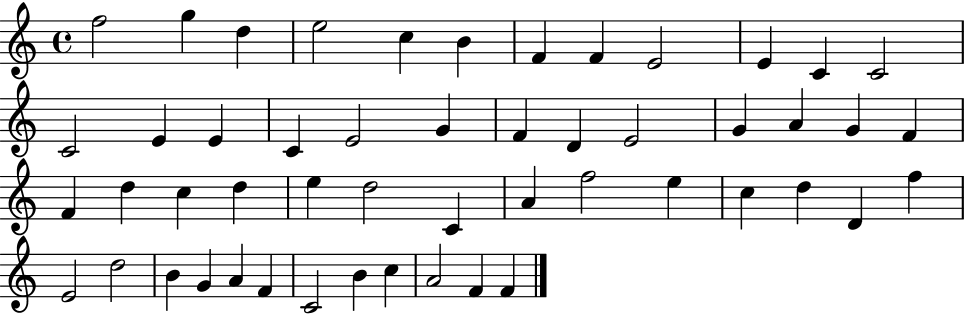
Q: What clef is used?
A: treble